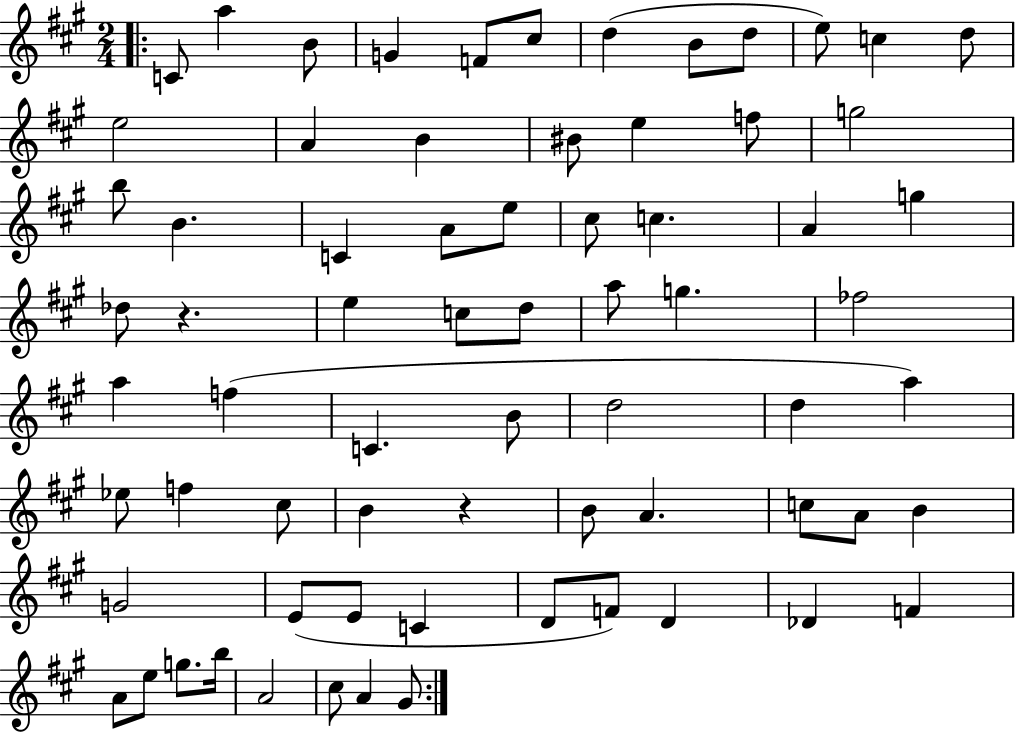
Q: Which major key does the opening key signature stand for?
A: A major